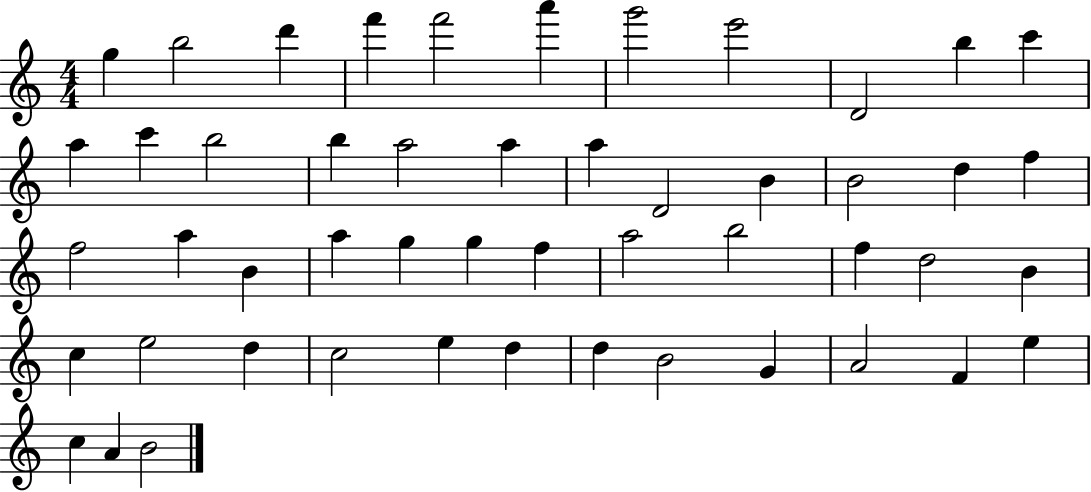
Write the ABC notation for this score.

X:1
T:
M:4/4
L:1/8
K:C
g2 b4 d'2 | f'2 f'4 a'2 | g'4 e'4 | D4 b2 c'2 |
a2 c'2 b4 | b2 a4 a2 | a2 D4 B2 | B4 d2 f2 |
f4 a2 B2 | a2 g2 g2 f2 | a4 b4 | f2 d4 B2 |
c2 e4 d2 | c4 e2 d2 | d2 B4 G2 | A4 F2 e2 |
c2 A2 B4 |]